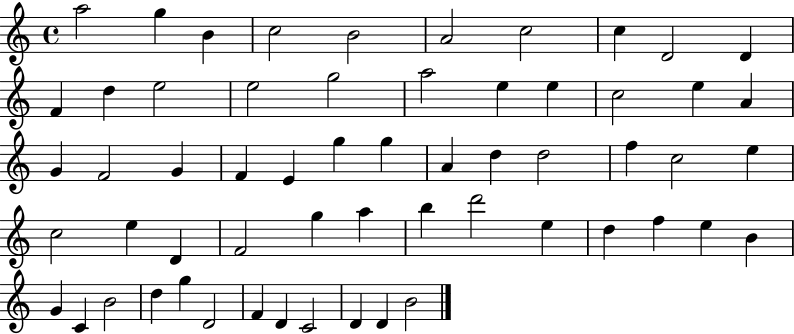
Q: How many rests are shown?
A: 0